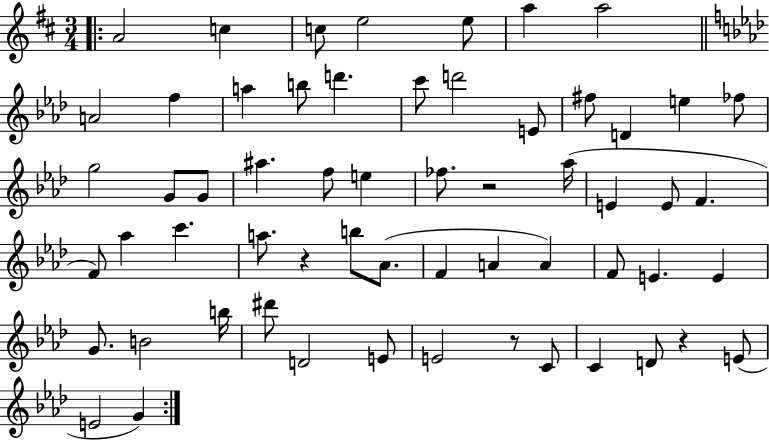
X:1
T:
M:3/4
L:1/8
K:D
|: A4 =c2 | =c e4 e | a2 a4 ||
K:Ab
=A4 f2 | =a2 =b =d'3 | c' =d'4 =E | ^f =D2 =e2 _f |
g4 G G | ^a3 f =e2 | _f3/2 z4 (a/2 | =E2 =E F3 |
F) a2 c'3 | =a3/2 z2 =b (_A3/2 | F2 =A2 =A2) | F =E3 =E2 |
G3/2 =B4 =b/2 | ^d' =D4 =E | =E4 z C | C2 =D z2 (=E |
=E4 G2) :|